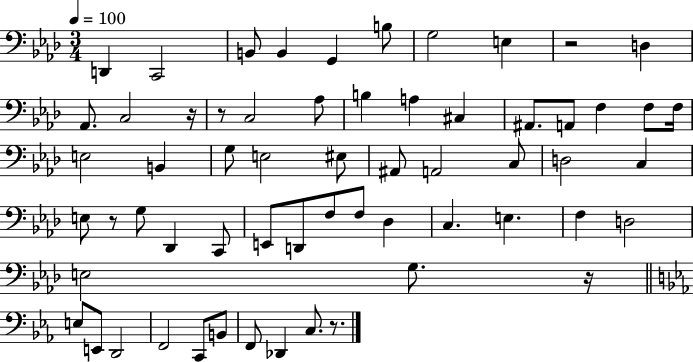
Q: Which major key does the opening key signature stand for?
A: Ab major